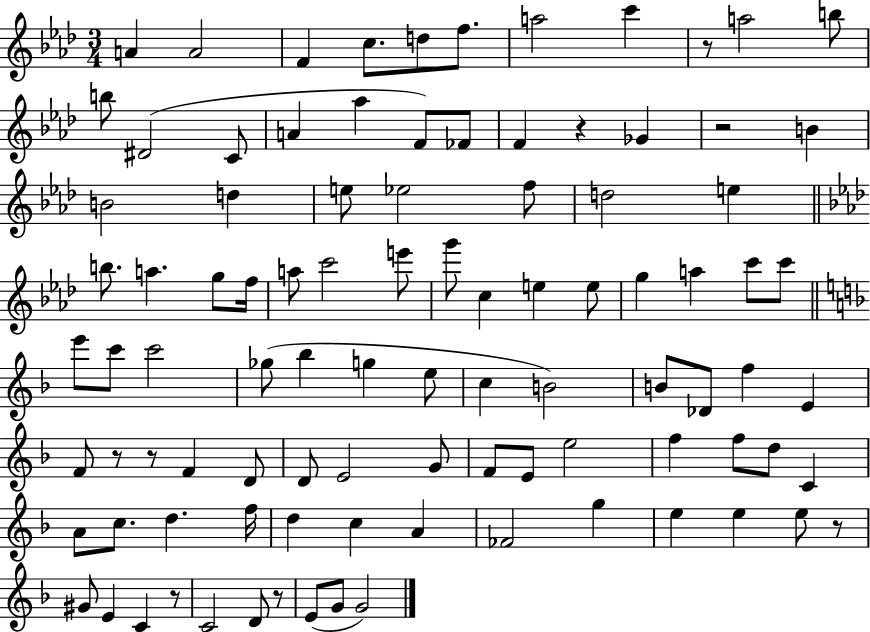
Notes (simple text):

A4/q A4/h F4/q C5/e. D5/e F5/e. A5/h C6/q R/e A5/h B5/e B5/e D#4/h C4/e A4/q Ab5/q F4/e Fb4/e F4/q R/q Gb4/q R/h B4/q B4/h D5/q E5/e Eb5/h F5/e D5/h E5/q B5/e. A5/q. G5/e F5/s A5/e C6/h E6/e G6/e C5/q E5/q E5/e G5/q A5/q C6/e C6/e E6/e C6/e C6/h Gb5/e Bb5/q G5/q E5/e C5/q B4/h B4/e Db4/e F5/q E4/q F4/e R/e R/e F4/q D4/e D4/e E4/h G4/e F4/e E4/e E5/h F5/q F5/e D5/e C4/q A4/e C5/e. D5/q. F5/s D5/q C5/q A4/q Fb4/h G5/q E5/q E5/q E5/e R/e G#4/e E4/q C4/q R/e C4/h D4/e R/e E4/e G4/e G4/h